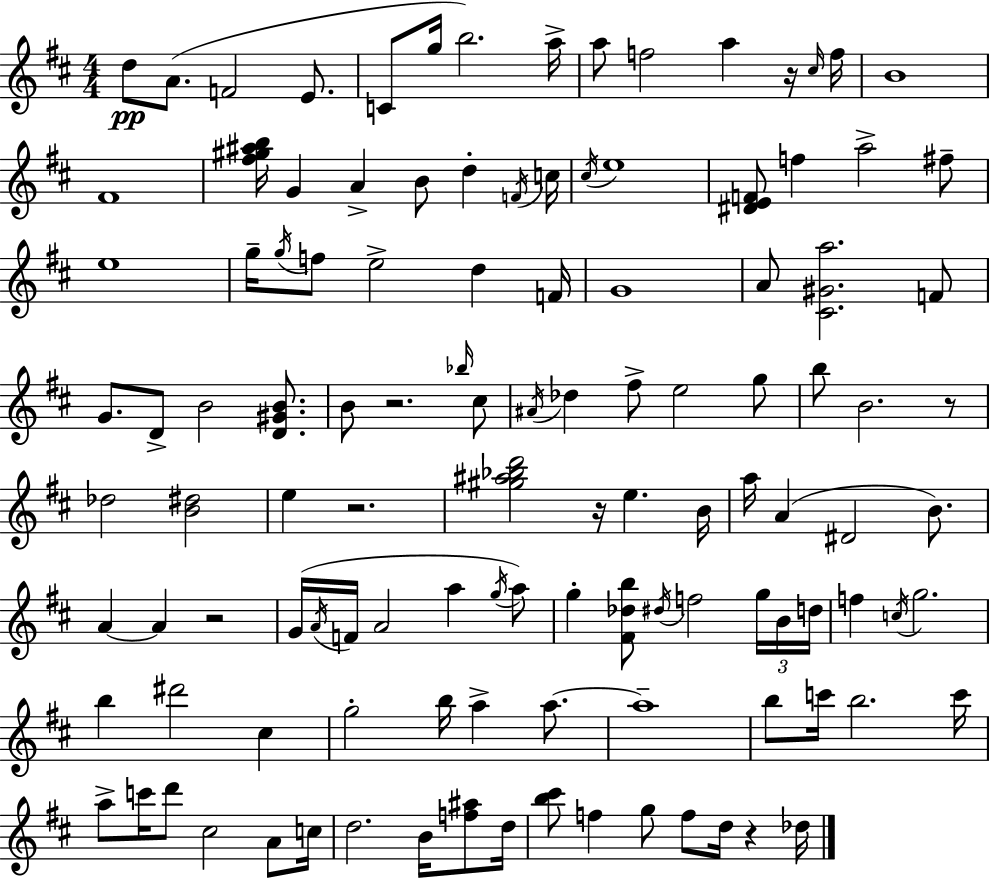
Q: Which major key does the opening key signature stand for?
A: D major